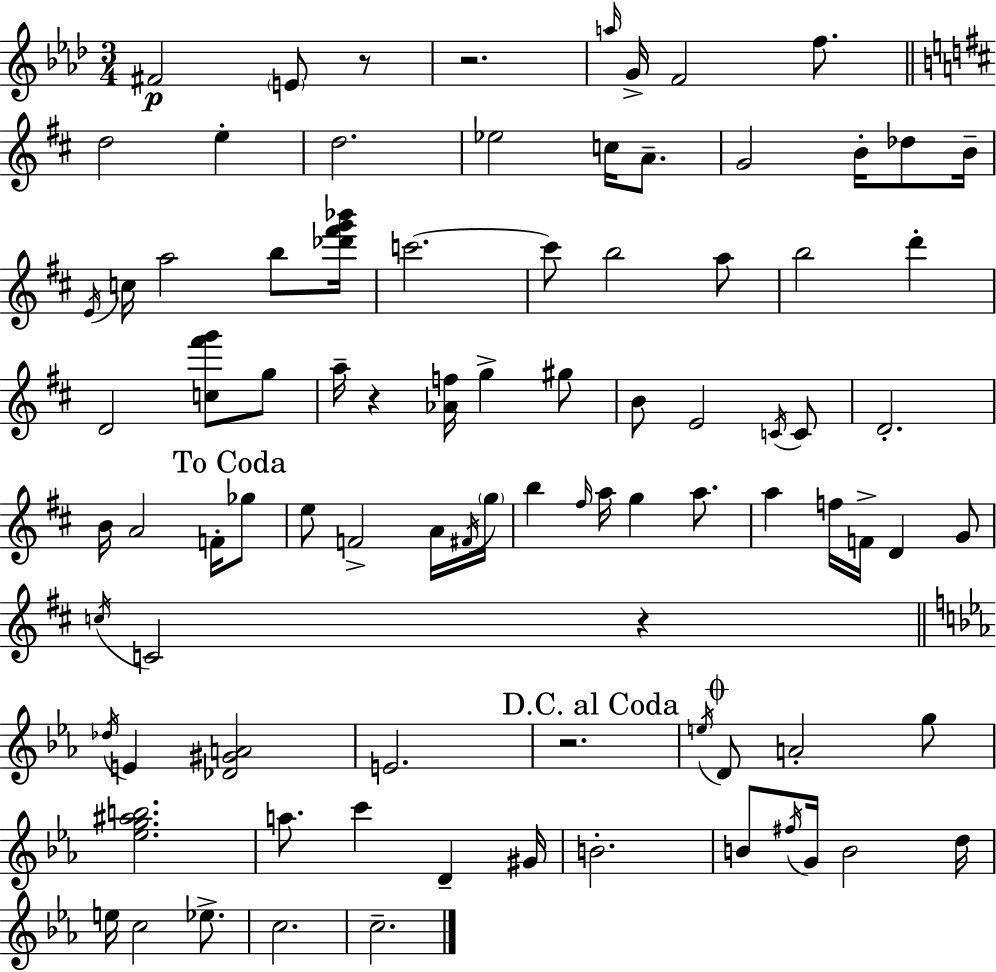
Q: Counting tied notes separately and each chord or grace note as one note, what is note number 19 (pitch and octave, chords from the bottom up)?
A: A5